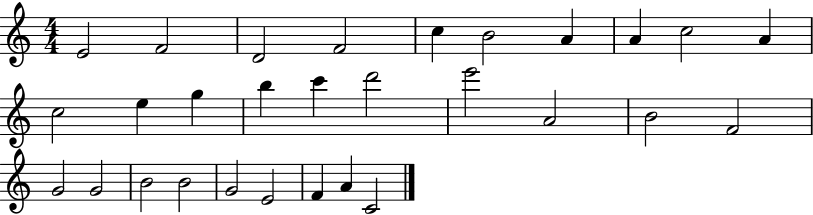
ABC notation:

X:1
T:
M:4/4
L:1/8
K:C
E4 F4 | D4 F4 | c2 B4 A2 | A2 c4 A2 |
c4 e2 g2 | b2 c'2 d'4 | e'4 A4 | B4 F4 |
G4 G4 | B4 B4 | G4 E4 | F2 A2 C4 |]